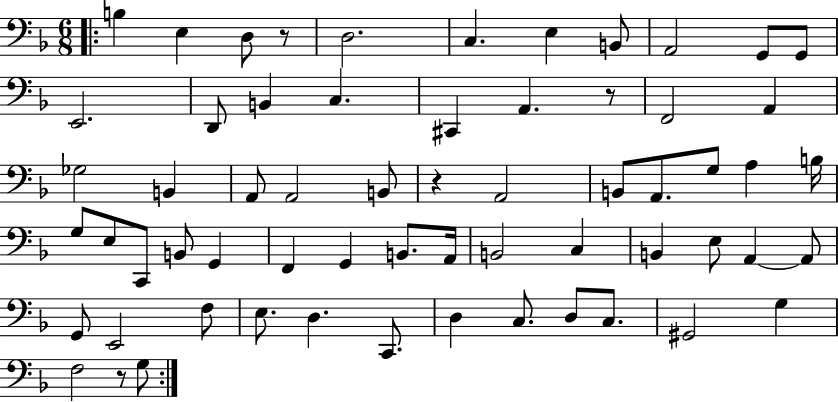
B3/q E3/q D3/e R/e D3/h. C3/q. E3/q B2/e A2/h G2/e G2/e E2/h. D2/e B2/q C3/q. C#2/q A2/q. R/e F2/h A2/q Gb3/h B2/q A2/e A2/h B2/e R/q A2/h B2/e A2/e. G3/e A3/q B3/s G3/e E3/e C2/e B2/e G2/q F2/q G2/q B2/e. A2/s B2/h C3/q B2/q E3/e A2/q A2/e G2/e E2/h F3/e E3/e. D3/q. C2/e. D3/q C3/e. D3/e C3/e. G#2/h G3/q F3/h R/e G3/e